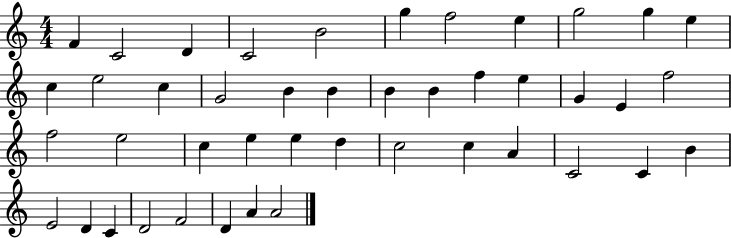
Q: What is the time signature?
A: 4/4